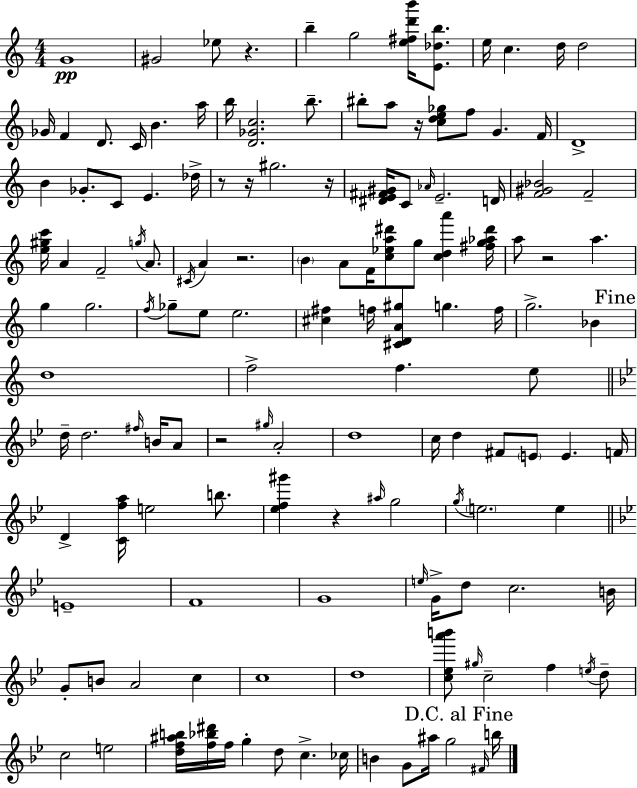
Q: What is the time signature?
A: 4/4